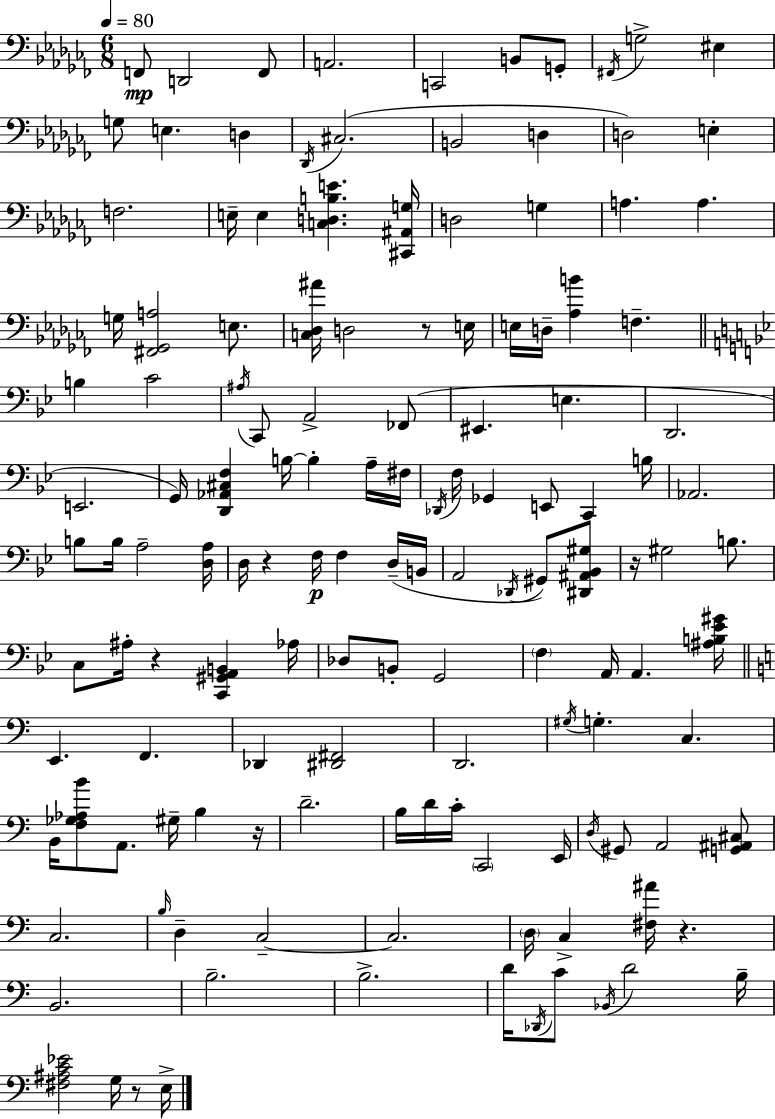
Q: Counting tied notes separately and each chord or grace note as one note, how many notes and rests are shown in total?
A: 137